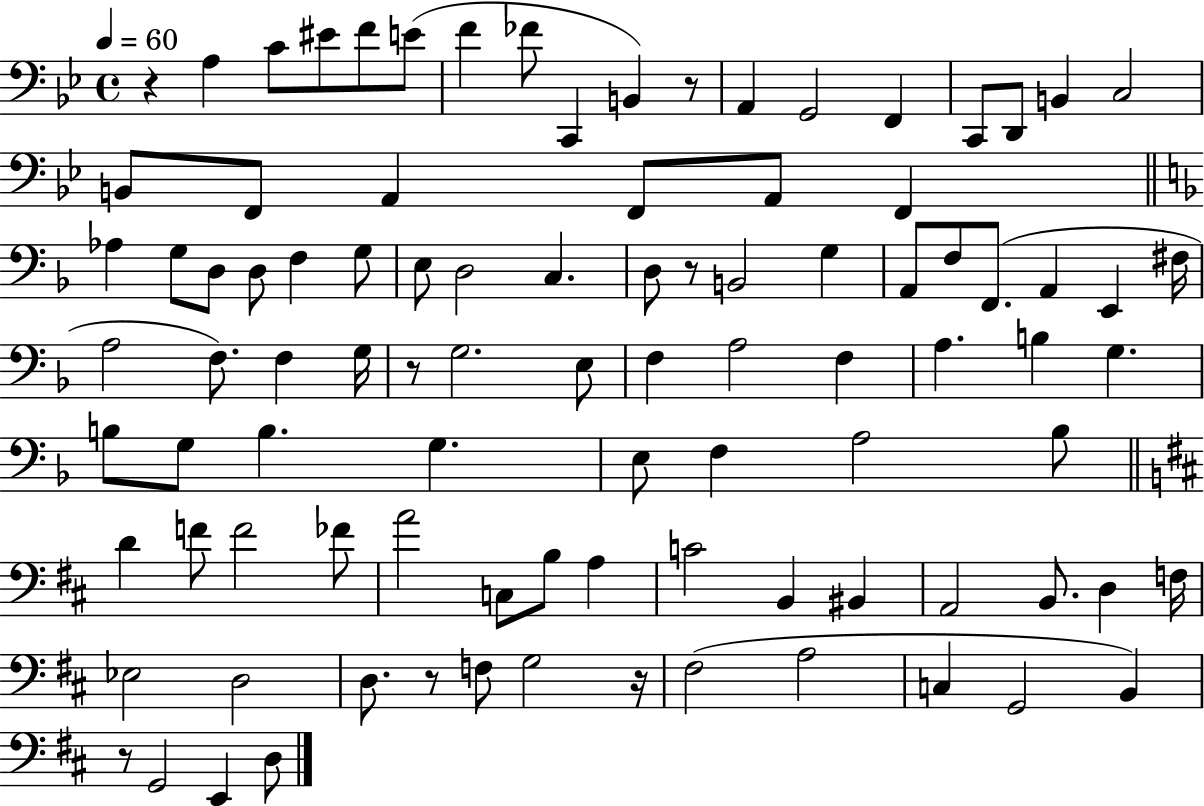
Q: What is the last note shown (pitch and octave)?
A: D3